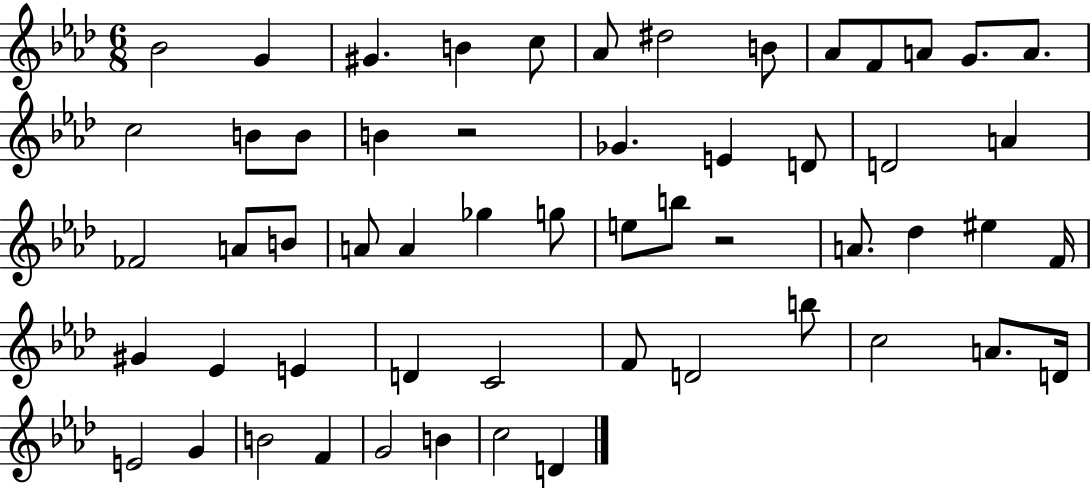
Bb4/h G4/q G#4/q. B4/q C5/e Ab4/e D#5/h B4/e Ab4/e F4/e A4/e G4/e. A4/e. C5/h B4/e B4/e B4/q R/h Gb4/q. E4/q D4/e D4/h A4/q Fb4/h A4/e B4/e A4/e A4/q Gb5/q G5/e E5/e B5/e R/h A4/e. Db5/q E#5/q F4/s G#4/q Eb4/q E4/q D4/q C4/h F4/e D4/h B5/e C5/h A4/e. D4/s E4/h G4/q B4/h F4/q G4/h B4/q C5/h D4/q